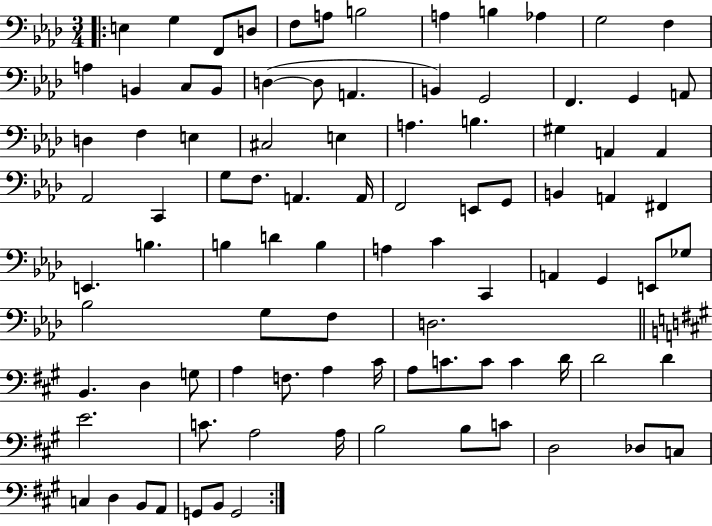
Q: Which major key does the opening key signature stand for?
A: Ab major